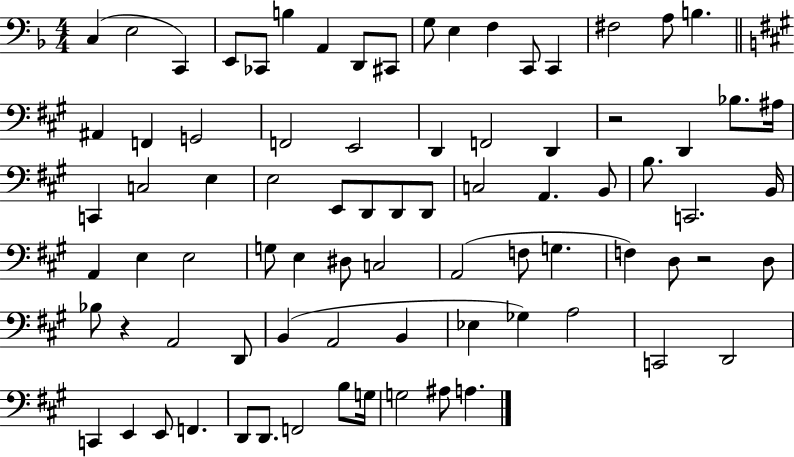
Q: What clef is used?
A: bass